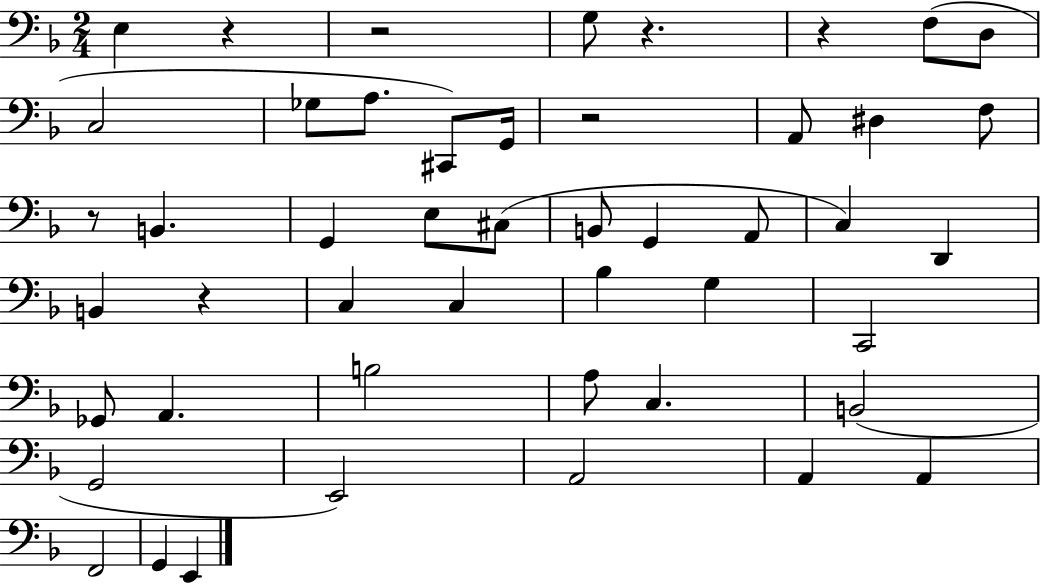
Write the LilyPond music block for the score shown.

{
  \clef bass
  \numericTimeSignature
  \time 2/4
  \key f \major
  e4 r4 | r2 | g8 r4. | r4 f8( d8 | \break c2 | ges8 a8. cis,8) g,16 | r2 | a,8 dis4 f8 | \break r8 b,4. | g,4 e8 cis8( | b,8 g,4 a,8 | c4) d,4 | \break b,4 r4 | c4 c4 | bes4 g4 | c,2 | \break ges,8 a,4. | b2 | a8 c4. | b,2( | \break g,2 | e,2) | a,2 | a,4 a,4 | \break f,2 | g,4 e,4 | \bar "|."
}